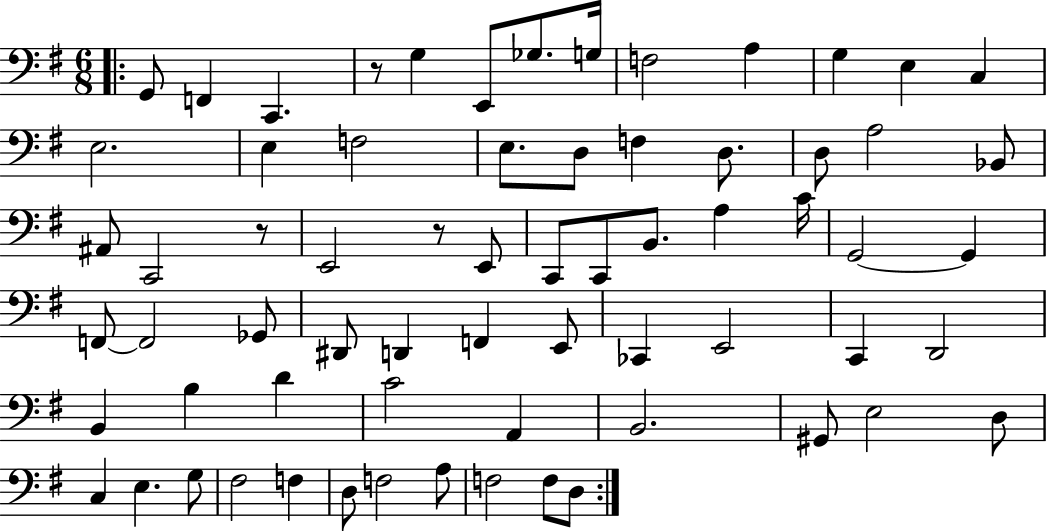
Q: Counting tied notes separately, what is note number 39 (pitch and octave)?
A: F2